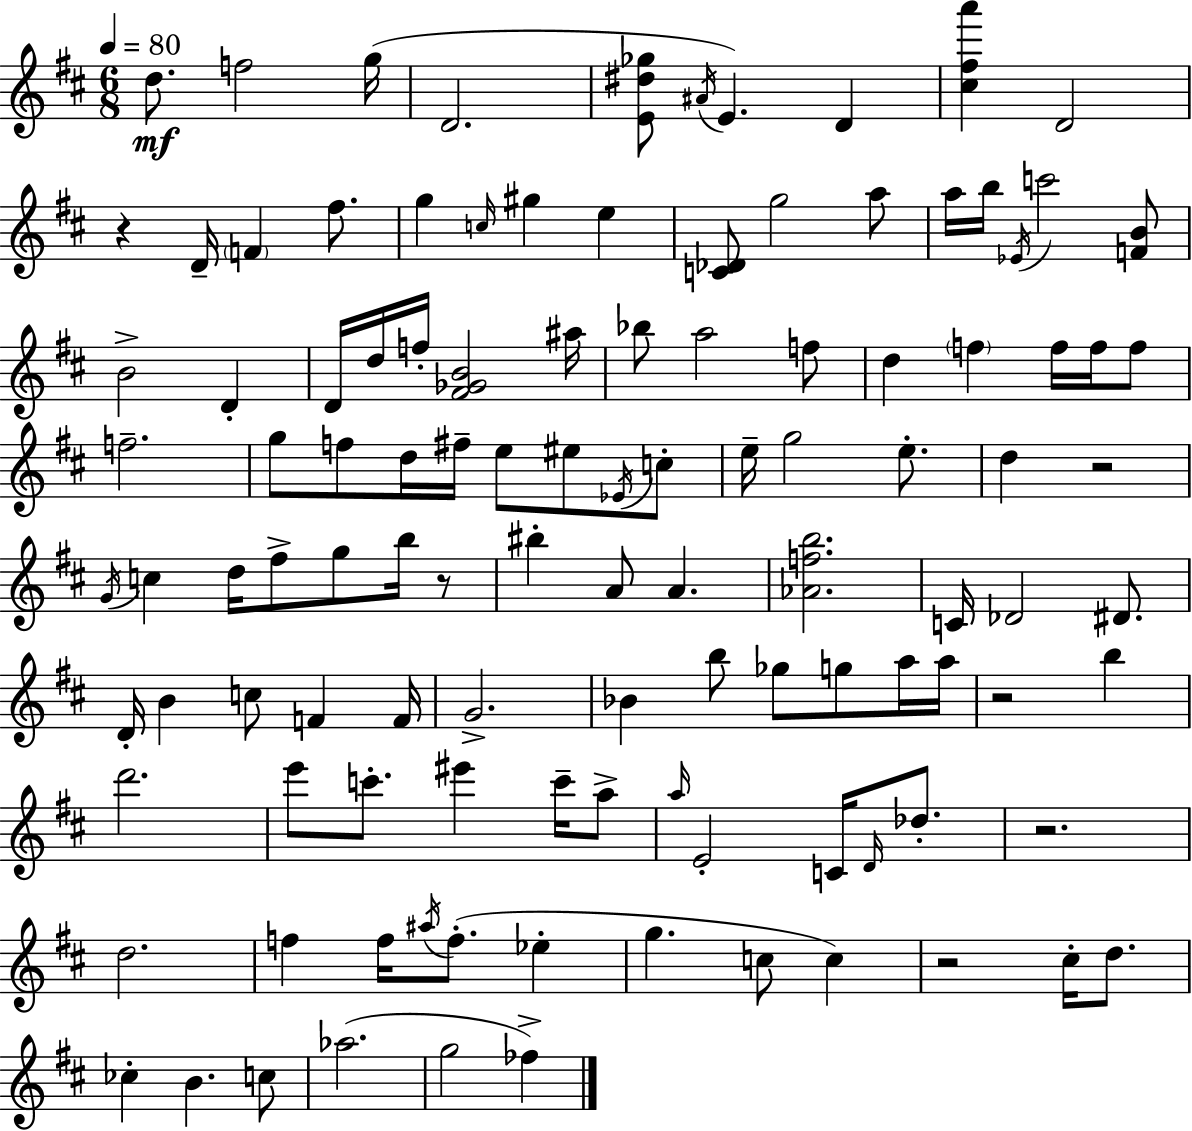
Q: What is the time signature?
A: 6/8